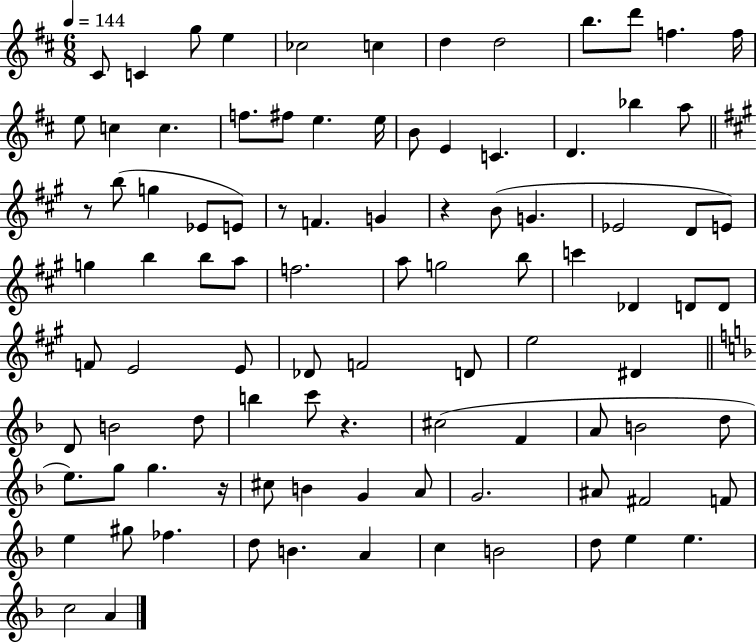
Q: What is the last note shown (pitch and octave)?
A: A4